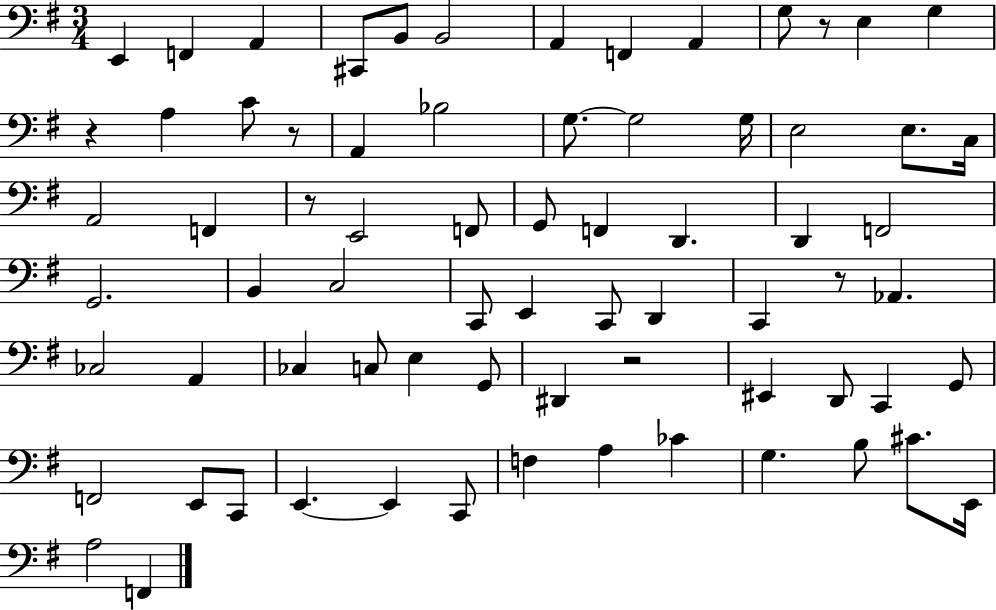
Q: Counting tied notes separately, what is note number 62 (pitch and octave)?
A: B3